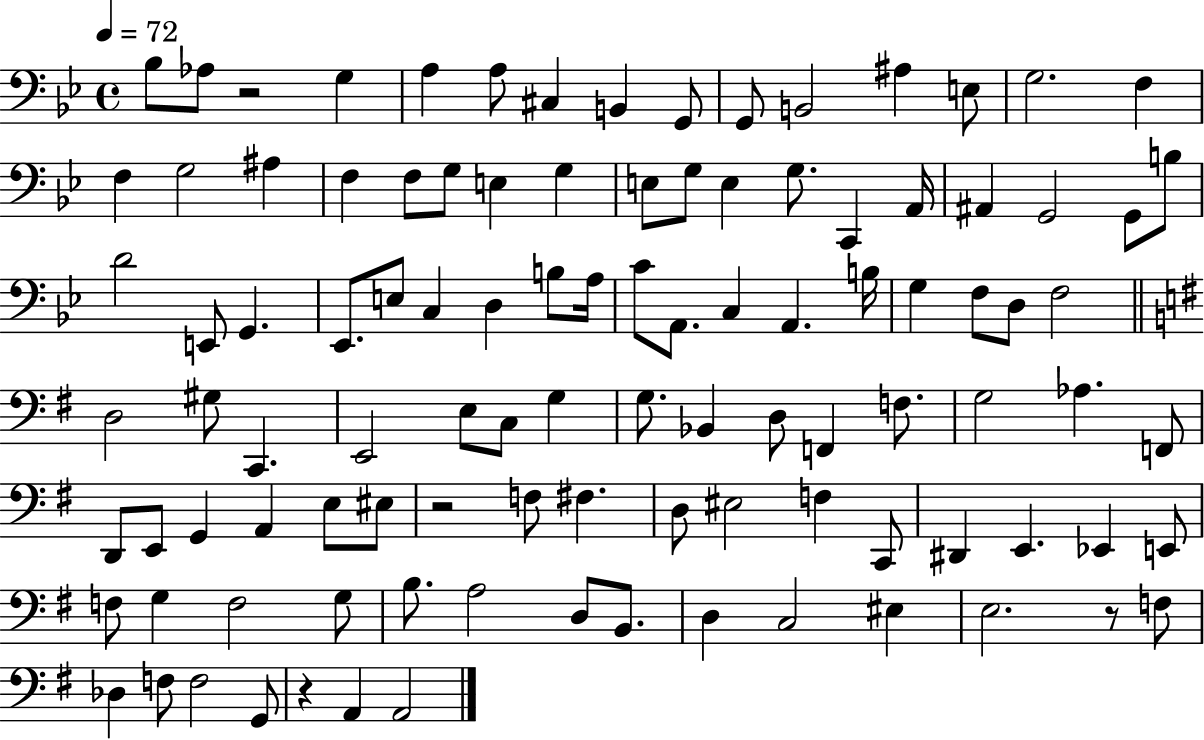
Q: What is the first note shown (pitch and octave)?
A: Bb3